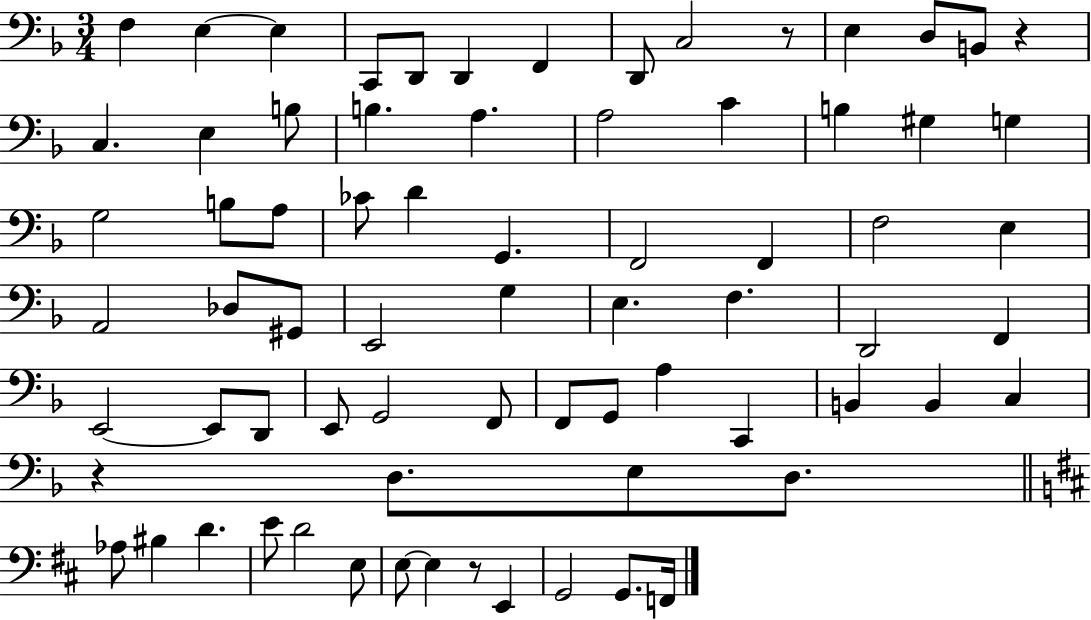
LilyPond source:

{
  \clef bass
  \numericTimeSignature
  \time 3/4
  \key f \major
  f4 e4~ e4 | c,8 d,8 d,4 f,4 | d,8 c2 r8 | e4 d8 b,8 r4 | \break c4. e4 b8 | b4. a4. | a2 c'4 | b4 gis4 g4 | \break g2 b8 a8 | ces'8 d'4 g,4. | f,2 f,4 | f2 e4 | \break a,2 des8 gis,8 | e,2 g4 | e4. f4. | d,2 f,4 | \break e,2~ e,8 d,8 | e,8 g,2 f,8 | f,8 g,8 a4 c,4 | b,4 b,4 c4 | \break r4 d8. e8 d8. | \bar "||" \break \key d \major aes8 bis4 d'4. | e'8 d'2 e8 | e8~ e4 r8 e,4 | g,2 g,8. f,16 | \break \bar "|."
}